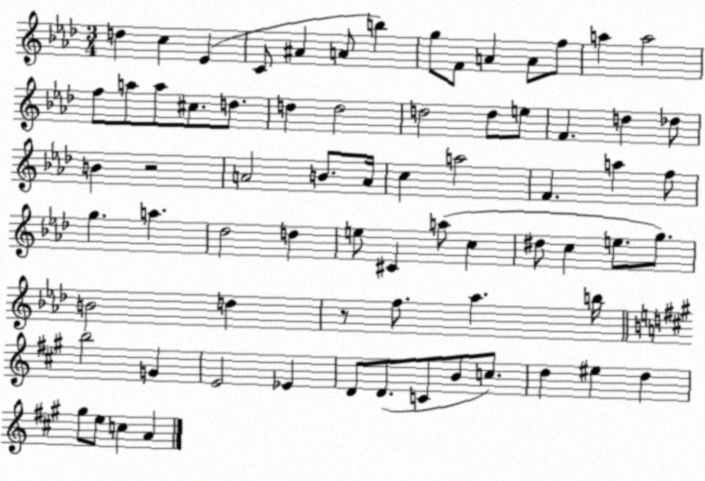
X:1
T:
M:3/4
L:1/8
K:Ab
=d2 c2 (E2 | C ^A2 =A =b2) | g F =A2 =A f | =a2 =a4 |
f =a =a ^c3/2 =d3/2 | =d2 =d4 | =d4 =d =e | F3 =d2 _d |
=B2 z4 | =A4 =B3/2 =A/2 | c2 =a4 | F3 =a2 f |
g3 =a3 | d4 =d2 | =e ^C2 (=a =c2 | ^d c2 =e3/2 g3/2) |
=B4 =d2 | z f3/2 a3 =b/2 ||
K:A
b4 =G2 | E4 _E2 | D (D3/2 =C B =c3/2) | d2 ^e2 d2 |
g e =c2 A2 |]